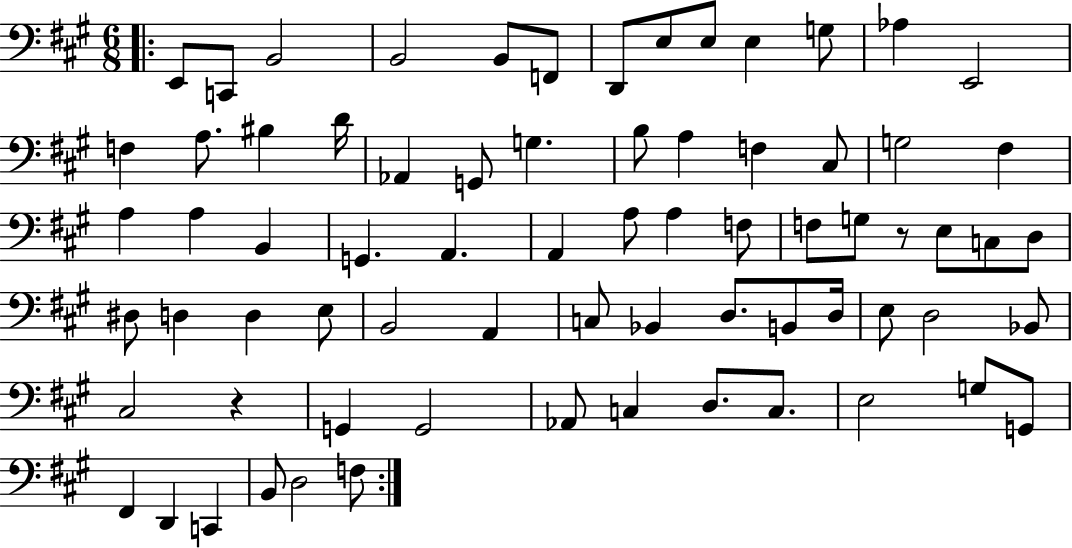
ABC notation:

X:1
T:
M:6/8
L:1/8
K:A clef=bass
|: E,, =C,, B,,4 | B,,4 B,, =F,, | D,, E, E, E,2 =G, | _A,2 E,,4 |
=F,2 A,3/2 ^B,2 D/2 | _A,,2 =G,, =G,3 | B, A,2 =F,2 C, | =G,4 F,2 |
A,2 A,2 B,,2 | =G,,3 A,,3 | A,,2 A, A,2 =F, | =F, =G, z E, =C, D, |
^D, =D,2 =D,2 E, | B,,4 A,,2 | =C, _B,,2 D,3/2 =B,, D,/2 | E, D,4 _B,, |
C,4 z2 | =G,,2 =G,,4 | _A,, =C,2 D,3/2 =C,3/2 | E,4 =G, =G,, |
F,,2 D,,2 =C,,2 | B,, D,4 =F, :|